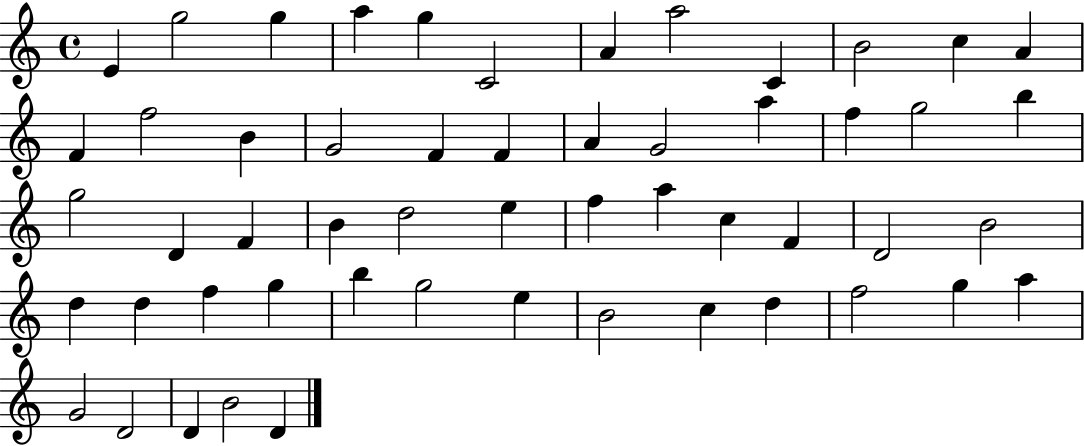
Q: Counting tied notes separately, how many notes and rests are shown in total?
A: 54